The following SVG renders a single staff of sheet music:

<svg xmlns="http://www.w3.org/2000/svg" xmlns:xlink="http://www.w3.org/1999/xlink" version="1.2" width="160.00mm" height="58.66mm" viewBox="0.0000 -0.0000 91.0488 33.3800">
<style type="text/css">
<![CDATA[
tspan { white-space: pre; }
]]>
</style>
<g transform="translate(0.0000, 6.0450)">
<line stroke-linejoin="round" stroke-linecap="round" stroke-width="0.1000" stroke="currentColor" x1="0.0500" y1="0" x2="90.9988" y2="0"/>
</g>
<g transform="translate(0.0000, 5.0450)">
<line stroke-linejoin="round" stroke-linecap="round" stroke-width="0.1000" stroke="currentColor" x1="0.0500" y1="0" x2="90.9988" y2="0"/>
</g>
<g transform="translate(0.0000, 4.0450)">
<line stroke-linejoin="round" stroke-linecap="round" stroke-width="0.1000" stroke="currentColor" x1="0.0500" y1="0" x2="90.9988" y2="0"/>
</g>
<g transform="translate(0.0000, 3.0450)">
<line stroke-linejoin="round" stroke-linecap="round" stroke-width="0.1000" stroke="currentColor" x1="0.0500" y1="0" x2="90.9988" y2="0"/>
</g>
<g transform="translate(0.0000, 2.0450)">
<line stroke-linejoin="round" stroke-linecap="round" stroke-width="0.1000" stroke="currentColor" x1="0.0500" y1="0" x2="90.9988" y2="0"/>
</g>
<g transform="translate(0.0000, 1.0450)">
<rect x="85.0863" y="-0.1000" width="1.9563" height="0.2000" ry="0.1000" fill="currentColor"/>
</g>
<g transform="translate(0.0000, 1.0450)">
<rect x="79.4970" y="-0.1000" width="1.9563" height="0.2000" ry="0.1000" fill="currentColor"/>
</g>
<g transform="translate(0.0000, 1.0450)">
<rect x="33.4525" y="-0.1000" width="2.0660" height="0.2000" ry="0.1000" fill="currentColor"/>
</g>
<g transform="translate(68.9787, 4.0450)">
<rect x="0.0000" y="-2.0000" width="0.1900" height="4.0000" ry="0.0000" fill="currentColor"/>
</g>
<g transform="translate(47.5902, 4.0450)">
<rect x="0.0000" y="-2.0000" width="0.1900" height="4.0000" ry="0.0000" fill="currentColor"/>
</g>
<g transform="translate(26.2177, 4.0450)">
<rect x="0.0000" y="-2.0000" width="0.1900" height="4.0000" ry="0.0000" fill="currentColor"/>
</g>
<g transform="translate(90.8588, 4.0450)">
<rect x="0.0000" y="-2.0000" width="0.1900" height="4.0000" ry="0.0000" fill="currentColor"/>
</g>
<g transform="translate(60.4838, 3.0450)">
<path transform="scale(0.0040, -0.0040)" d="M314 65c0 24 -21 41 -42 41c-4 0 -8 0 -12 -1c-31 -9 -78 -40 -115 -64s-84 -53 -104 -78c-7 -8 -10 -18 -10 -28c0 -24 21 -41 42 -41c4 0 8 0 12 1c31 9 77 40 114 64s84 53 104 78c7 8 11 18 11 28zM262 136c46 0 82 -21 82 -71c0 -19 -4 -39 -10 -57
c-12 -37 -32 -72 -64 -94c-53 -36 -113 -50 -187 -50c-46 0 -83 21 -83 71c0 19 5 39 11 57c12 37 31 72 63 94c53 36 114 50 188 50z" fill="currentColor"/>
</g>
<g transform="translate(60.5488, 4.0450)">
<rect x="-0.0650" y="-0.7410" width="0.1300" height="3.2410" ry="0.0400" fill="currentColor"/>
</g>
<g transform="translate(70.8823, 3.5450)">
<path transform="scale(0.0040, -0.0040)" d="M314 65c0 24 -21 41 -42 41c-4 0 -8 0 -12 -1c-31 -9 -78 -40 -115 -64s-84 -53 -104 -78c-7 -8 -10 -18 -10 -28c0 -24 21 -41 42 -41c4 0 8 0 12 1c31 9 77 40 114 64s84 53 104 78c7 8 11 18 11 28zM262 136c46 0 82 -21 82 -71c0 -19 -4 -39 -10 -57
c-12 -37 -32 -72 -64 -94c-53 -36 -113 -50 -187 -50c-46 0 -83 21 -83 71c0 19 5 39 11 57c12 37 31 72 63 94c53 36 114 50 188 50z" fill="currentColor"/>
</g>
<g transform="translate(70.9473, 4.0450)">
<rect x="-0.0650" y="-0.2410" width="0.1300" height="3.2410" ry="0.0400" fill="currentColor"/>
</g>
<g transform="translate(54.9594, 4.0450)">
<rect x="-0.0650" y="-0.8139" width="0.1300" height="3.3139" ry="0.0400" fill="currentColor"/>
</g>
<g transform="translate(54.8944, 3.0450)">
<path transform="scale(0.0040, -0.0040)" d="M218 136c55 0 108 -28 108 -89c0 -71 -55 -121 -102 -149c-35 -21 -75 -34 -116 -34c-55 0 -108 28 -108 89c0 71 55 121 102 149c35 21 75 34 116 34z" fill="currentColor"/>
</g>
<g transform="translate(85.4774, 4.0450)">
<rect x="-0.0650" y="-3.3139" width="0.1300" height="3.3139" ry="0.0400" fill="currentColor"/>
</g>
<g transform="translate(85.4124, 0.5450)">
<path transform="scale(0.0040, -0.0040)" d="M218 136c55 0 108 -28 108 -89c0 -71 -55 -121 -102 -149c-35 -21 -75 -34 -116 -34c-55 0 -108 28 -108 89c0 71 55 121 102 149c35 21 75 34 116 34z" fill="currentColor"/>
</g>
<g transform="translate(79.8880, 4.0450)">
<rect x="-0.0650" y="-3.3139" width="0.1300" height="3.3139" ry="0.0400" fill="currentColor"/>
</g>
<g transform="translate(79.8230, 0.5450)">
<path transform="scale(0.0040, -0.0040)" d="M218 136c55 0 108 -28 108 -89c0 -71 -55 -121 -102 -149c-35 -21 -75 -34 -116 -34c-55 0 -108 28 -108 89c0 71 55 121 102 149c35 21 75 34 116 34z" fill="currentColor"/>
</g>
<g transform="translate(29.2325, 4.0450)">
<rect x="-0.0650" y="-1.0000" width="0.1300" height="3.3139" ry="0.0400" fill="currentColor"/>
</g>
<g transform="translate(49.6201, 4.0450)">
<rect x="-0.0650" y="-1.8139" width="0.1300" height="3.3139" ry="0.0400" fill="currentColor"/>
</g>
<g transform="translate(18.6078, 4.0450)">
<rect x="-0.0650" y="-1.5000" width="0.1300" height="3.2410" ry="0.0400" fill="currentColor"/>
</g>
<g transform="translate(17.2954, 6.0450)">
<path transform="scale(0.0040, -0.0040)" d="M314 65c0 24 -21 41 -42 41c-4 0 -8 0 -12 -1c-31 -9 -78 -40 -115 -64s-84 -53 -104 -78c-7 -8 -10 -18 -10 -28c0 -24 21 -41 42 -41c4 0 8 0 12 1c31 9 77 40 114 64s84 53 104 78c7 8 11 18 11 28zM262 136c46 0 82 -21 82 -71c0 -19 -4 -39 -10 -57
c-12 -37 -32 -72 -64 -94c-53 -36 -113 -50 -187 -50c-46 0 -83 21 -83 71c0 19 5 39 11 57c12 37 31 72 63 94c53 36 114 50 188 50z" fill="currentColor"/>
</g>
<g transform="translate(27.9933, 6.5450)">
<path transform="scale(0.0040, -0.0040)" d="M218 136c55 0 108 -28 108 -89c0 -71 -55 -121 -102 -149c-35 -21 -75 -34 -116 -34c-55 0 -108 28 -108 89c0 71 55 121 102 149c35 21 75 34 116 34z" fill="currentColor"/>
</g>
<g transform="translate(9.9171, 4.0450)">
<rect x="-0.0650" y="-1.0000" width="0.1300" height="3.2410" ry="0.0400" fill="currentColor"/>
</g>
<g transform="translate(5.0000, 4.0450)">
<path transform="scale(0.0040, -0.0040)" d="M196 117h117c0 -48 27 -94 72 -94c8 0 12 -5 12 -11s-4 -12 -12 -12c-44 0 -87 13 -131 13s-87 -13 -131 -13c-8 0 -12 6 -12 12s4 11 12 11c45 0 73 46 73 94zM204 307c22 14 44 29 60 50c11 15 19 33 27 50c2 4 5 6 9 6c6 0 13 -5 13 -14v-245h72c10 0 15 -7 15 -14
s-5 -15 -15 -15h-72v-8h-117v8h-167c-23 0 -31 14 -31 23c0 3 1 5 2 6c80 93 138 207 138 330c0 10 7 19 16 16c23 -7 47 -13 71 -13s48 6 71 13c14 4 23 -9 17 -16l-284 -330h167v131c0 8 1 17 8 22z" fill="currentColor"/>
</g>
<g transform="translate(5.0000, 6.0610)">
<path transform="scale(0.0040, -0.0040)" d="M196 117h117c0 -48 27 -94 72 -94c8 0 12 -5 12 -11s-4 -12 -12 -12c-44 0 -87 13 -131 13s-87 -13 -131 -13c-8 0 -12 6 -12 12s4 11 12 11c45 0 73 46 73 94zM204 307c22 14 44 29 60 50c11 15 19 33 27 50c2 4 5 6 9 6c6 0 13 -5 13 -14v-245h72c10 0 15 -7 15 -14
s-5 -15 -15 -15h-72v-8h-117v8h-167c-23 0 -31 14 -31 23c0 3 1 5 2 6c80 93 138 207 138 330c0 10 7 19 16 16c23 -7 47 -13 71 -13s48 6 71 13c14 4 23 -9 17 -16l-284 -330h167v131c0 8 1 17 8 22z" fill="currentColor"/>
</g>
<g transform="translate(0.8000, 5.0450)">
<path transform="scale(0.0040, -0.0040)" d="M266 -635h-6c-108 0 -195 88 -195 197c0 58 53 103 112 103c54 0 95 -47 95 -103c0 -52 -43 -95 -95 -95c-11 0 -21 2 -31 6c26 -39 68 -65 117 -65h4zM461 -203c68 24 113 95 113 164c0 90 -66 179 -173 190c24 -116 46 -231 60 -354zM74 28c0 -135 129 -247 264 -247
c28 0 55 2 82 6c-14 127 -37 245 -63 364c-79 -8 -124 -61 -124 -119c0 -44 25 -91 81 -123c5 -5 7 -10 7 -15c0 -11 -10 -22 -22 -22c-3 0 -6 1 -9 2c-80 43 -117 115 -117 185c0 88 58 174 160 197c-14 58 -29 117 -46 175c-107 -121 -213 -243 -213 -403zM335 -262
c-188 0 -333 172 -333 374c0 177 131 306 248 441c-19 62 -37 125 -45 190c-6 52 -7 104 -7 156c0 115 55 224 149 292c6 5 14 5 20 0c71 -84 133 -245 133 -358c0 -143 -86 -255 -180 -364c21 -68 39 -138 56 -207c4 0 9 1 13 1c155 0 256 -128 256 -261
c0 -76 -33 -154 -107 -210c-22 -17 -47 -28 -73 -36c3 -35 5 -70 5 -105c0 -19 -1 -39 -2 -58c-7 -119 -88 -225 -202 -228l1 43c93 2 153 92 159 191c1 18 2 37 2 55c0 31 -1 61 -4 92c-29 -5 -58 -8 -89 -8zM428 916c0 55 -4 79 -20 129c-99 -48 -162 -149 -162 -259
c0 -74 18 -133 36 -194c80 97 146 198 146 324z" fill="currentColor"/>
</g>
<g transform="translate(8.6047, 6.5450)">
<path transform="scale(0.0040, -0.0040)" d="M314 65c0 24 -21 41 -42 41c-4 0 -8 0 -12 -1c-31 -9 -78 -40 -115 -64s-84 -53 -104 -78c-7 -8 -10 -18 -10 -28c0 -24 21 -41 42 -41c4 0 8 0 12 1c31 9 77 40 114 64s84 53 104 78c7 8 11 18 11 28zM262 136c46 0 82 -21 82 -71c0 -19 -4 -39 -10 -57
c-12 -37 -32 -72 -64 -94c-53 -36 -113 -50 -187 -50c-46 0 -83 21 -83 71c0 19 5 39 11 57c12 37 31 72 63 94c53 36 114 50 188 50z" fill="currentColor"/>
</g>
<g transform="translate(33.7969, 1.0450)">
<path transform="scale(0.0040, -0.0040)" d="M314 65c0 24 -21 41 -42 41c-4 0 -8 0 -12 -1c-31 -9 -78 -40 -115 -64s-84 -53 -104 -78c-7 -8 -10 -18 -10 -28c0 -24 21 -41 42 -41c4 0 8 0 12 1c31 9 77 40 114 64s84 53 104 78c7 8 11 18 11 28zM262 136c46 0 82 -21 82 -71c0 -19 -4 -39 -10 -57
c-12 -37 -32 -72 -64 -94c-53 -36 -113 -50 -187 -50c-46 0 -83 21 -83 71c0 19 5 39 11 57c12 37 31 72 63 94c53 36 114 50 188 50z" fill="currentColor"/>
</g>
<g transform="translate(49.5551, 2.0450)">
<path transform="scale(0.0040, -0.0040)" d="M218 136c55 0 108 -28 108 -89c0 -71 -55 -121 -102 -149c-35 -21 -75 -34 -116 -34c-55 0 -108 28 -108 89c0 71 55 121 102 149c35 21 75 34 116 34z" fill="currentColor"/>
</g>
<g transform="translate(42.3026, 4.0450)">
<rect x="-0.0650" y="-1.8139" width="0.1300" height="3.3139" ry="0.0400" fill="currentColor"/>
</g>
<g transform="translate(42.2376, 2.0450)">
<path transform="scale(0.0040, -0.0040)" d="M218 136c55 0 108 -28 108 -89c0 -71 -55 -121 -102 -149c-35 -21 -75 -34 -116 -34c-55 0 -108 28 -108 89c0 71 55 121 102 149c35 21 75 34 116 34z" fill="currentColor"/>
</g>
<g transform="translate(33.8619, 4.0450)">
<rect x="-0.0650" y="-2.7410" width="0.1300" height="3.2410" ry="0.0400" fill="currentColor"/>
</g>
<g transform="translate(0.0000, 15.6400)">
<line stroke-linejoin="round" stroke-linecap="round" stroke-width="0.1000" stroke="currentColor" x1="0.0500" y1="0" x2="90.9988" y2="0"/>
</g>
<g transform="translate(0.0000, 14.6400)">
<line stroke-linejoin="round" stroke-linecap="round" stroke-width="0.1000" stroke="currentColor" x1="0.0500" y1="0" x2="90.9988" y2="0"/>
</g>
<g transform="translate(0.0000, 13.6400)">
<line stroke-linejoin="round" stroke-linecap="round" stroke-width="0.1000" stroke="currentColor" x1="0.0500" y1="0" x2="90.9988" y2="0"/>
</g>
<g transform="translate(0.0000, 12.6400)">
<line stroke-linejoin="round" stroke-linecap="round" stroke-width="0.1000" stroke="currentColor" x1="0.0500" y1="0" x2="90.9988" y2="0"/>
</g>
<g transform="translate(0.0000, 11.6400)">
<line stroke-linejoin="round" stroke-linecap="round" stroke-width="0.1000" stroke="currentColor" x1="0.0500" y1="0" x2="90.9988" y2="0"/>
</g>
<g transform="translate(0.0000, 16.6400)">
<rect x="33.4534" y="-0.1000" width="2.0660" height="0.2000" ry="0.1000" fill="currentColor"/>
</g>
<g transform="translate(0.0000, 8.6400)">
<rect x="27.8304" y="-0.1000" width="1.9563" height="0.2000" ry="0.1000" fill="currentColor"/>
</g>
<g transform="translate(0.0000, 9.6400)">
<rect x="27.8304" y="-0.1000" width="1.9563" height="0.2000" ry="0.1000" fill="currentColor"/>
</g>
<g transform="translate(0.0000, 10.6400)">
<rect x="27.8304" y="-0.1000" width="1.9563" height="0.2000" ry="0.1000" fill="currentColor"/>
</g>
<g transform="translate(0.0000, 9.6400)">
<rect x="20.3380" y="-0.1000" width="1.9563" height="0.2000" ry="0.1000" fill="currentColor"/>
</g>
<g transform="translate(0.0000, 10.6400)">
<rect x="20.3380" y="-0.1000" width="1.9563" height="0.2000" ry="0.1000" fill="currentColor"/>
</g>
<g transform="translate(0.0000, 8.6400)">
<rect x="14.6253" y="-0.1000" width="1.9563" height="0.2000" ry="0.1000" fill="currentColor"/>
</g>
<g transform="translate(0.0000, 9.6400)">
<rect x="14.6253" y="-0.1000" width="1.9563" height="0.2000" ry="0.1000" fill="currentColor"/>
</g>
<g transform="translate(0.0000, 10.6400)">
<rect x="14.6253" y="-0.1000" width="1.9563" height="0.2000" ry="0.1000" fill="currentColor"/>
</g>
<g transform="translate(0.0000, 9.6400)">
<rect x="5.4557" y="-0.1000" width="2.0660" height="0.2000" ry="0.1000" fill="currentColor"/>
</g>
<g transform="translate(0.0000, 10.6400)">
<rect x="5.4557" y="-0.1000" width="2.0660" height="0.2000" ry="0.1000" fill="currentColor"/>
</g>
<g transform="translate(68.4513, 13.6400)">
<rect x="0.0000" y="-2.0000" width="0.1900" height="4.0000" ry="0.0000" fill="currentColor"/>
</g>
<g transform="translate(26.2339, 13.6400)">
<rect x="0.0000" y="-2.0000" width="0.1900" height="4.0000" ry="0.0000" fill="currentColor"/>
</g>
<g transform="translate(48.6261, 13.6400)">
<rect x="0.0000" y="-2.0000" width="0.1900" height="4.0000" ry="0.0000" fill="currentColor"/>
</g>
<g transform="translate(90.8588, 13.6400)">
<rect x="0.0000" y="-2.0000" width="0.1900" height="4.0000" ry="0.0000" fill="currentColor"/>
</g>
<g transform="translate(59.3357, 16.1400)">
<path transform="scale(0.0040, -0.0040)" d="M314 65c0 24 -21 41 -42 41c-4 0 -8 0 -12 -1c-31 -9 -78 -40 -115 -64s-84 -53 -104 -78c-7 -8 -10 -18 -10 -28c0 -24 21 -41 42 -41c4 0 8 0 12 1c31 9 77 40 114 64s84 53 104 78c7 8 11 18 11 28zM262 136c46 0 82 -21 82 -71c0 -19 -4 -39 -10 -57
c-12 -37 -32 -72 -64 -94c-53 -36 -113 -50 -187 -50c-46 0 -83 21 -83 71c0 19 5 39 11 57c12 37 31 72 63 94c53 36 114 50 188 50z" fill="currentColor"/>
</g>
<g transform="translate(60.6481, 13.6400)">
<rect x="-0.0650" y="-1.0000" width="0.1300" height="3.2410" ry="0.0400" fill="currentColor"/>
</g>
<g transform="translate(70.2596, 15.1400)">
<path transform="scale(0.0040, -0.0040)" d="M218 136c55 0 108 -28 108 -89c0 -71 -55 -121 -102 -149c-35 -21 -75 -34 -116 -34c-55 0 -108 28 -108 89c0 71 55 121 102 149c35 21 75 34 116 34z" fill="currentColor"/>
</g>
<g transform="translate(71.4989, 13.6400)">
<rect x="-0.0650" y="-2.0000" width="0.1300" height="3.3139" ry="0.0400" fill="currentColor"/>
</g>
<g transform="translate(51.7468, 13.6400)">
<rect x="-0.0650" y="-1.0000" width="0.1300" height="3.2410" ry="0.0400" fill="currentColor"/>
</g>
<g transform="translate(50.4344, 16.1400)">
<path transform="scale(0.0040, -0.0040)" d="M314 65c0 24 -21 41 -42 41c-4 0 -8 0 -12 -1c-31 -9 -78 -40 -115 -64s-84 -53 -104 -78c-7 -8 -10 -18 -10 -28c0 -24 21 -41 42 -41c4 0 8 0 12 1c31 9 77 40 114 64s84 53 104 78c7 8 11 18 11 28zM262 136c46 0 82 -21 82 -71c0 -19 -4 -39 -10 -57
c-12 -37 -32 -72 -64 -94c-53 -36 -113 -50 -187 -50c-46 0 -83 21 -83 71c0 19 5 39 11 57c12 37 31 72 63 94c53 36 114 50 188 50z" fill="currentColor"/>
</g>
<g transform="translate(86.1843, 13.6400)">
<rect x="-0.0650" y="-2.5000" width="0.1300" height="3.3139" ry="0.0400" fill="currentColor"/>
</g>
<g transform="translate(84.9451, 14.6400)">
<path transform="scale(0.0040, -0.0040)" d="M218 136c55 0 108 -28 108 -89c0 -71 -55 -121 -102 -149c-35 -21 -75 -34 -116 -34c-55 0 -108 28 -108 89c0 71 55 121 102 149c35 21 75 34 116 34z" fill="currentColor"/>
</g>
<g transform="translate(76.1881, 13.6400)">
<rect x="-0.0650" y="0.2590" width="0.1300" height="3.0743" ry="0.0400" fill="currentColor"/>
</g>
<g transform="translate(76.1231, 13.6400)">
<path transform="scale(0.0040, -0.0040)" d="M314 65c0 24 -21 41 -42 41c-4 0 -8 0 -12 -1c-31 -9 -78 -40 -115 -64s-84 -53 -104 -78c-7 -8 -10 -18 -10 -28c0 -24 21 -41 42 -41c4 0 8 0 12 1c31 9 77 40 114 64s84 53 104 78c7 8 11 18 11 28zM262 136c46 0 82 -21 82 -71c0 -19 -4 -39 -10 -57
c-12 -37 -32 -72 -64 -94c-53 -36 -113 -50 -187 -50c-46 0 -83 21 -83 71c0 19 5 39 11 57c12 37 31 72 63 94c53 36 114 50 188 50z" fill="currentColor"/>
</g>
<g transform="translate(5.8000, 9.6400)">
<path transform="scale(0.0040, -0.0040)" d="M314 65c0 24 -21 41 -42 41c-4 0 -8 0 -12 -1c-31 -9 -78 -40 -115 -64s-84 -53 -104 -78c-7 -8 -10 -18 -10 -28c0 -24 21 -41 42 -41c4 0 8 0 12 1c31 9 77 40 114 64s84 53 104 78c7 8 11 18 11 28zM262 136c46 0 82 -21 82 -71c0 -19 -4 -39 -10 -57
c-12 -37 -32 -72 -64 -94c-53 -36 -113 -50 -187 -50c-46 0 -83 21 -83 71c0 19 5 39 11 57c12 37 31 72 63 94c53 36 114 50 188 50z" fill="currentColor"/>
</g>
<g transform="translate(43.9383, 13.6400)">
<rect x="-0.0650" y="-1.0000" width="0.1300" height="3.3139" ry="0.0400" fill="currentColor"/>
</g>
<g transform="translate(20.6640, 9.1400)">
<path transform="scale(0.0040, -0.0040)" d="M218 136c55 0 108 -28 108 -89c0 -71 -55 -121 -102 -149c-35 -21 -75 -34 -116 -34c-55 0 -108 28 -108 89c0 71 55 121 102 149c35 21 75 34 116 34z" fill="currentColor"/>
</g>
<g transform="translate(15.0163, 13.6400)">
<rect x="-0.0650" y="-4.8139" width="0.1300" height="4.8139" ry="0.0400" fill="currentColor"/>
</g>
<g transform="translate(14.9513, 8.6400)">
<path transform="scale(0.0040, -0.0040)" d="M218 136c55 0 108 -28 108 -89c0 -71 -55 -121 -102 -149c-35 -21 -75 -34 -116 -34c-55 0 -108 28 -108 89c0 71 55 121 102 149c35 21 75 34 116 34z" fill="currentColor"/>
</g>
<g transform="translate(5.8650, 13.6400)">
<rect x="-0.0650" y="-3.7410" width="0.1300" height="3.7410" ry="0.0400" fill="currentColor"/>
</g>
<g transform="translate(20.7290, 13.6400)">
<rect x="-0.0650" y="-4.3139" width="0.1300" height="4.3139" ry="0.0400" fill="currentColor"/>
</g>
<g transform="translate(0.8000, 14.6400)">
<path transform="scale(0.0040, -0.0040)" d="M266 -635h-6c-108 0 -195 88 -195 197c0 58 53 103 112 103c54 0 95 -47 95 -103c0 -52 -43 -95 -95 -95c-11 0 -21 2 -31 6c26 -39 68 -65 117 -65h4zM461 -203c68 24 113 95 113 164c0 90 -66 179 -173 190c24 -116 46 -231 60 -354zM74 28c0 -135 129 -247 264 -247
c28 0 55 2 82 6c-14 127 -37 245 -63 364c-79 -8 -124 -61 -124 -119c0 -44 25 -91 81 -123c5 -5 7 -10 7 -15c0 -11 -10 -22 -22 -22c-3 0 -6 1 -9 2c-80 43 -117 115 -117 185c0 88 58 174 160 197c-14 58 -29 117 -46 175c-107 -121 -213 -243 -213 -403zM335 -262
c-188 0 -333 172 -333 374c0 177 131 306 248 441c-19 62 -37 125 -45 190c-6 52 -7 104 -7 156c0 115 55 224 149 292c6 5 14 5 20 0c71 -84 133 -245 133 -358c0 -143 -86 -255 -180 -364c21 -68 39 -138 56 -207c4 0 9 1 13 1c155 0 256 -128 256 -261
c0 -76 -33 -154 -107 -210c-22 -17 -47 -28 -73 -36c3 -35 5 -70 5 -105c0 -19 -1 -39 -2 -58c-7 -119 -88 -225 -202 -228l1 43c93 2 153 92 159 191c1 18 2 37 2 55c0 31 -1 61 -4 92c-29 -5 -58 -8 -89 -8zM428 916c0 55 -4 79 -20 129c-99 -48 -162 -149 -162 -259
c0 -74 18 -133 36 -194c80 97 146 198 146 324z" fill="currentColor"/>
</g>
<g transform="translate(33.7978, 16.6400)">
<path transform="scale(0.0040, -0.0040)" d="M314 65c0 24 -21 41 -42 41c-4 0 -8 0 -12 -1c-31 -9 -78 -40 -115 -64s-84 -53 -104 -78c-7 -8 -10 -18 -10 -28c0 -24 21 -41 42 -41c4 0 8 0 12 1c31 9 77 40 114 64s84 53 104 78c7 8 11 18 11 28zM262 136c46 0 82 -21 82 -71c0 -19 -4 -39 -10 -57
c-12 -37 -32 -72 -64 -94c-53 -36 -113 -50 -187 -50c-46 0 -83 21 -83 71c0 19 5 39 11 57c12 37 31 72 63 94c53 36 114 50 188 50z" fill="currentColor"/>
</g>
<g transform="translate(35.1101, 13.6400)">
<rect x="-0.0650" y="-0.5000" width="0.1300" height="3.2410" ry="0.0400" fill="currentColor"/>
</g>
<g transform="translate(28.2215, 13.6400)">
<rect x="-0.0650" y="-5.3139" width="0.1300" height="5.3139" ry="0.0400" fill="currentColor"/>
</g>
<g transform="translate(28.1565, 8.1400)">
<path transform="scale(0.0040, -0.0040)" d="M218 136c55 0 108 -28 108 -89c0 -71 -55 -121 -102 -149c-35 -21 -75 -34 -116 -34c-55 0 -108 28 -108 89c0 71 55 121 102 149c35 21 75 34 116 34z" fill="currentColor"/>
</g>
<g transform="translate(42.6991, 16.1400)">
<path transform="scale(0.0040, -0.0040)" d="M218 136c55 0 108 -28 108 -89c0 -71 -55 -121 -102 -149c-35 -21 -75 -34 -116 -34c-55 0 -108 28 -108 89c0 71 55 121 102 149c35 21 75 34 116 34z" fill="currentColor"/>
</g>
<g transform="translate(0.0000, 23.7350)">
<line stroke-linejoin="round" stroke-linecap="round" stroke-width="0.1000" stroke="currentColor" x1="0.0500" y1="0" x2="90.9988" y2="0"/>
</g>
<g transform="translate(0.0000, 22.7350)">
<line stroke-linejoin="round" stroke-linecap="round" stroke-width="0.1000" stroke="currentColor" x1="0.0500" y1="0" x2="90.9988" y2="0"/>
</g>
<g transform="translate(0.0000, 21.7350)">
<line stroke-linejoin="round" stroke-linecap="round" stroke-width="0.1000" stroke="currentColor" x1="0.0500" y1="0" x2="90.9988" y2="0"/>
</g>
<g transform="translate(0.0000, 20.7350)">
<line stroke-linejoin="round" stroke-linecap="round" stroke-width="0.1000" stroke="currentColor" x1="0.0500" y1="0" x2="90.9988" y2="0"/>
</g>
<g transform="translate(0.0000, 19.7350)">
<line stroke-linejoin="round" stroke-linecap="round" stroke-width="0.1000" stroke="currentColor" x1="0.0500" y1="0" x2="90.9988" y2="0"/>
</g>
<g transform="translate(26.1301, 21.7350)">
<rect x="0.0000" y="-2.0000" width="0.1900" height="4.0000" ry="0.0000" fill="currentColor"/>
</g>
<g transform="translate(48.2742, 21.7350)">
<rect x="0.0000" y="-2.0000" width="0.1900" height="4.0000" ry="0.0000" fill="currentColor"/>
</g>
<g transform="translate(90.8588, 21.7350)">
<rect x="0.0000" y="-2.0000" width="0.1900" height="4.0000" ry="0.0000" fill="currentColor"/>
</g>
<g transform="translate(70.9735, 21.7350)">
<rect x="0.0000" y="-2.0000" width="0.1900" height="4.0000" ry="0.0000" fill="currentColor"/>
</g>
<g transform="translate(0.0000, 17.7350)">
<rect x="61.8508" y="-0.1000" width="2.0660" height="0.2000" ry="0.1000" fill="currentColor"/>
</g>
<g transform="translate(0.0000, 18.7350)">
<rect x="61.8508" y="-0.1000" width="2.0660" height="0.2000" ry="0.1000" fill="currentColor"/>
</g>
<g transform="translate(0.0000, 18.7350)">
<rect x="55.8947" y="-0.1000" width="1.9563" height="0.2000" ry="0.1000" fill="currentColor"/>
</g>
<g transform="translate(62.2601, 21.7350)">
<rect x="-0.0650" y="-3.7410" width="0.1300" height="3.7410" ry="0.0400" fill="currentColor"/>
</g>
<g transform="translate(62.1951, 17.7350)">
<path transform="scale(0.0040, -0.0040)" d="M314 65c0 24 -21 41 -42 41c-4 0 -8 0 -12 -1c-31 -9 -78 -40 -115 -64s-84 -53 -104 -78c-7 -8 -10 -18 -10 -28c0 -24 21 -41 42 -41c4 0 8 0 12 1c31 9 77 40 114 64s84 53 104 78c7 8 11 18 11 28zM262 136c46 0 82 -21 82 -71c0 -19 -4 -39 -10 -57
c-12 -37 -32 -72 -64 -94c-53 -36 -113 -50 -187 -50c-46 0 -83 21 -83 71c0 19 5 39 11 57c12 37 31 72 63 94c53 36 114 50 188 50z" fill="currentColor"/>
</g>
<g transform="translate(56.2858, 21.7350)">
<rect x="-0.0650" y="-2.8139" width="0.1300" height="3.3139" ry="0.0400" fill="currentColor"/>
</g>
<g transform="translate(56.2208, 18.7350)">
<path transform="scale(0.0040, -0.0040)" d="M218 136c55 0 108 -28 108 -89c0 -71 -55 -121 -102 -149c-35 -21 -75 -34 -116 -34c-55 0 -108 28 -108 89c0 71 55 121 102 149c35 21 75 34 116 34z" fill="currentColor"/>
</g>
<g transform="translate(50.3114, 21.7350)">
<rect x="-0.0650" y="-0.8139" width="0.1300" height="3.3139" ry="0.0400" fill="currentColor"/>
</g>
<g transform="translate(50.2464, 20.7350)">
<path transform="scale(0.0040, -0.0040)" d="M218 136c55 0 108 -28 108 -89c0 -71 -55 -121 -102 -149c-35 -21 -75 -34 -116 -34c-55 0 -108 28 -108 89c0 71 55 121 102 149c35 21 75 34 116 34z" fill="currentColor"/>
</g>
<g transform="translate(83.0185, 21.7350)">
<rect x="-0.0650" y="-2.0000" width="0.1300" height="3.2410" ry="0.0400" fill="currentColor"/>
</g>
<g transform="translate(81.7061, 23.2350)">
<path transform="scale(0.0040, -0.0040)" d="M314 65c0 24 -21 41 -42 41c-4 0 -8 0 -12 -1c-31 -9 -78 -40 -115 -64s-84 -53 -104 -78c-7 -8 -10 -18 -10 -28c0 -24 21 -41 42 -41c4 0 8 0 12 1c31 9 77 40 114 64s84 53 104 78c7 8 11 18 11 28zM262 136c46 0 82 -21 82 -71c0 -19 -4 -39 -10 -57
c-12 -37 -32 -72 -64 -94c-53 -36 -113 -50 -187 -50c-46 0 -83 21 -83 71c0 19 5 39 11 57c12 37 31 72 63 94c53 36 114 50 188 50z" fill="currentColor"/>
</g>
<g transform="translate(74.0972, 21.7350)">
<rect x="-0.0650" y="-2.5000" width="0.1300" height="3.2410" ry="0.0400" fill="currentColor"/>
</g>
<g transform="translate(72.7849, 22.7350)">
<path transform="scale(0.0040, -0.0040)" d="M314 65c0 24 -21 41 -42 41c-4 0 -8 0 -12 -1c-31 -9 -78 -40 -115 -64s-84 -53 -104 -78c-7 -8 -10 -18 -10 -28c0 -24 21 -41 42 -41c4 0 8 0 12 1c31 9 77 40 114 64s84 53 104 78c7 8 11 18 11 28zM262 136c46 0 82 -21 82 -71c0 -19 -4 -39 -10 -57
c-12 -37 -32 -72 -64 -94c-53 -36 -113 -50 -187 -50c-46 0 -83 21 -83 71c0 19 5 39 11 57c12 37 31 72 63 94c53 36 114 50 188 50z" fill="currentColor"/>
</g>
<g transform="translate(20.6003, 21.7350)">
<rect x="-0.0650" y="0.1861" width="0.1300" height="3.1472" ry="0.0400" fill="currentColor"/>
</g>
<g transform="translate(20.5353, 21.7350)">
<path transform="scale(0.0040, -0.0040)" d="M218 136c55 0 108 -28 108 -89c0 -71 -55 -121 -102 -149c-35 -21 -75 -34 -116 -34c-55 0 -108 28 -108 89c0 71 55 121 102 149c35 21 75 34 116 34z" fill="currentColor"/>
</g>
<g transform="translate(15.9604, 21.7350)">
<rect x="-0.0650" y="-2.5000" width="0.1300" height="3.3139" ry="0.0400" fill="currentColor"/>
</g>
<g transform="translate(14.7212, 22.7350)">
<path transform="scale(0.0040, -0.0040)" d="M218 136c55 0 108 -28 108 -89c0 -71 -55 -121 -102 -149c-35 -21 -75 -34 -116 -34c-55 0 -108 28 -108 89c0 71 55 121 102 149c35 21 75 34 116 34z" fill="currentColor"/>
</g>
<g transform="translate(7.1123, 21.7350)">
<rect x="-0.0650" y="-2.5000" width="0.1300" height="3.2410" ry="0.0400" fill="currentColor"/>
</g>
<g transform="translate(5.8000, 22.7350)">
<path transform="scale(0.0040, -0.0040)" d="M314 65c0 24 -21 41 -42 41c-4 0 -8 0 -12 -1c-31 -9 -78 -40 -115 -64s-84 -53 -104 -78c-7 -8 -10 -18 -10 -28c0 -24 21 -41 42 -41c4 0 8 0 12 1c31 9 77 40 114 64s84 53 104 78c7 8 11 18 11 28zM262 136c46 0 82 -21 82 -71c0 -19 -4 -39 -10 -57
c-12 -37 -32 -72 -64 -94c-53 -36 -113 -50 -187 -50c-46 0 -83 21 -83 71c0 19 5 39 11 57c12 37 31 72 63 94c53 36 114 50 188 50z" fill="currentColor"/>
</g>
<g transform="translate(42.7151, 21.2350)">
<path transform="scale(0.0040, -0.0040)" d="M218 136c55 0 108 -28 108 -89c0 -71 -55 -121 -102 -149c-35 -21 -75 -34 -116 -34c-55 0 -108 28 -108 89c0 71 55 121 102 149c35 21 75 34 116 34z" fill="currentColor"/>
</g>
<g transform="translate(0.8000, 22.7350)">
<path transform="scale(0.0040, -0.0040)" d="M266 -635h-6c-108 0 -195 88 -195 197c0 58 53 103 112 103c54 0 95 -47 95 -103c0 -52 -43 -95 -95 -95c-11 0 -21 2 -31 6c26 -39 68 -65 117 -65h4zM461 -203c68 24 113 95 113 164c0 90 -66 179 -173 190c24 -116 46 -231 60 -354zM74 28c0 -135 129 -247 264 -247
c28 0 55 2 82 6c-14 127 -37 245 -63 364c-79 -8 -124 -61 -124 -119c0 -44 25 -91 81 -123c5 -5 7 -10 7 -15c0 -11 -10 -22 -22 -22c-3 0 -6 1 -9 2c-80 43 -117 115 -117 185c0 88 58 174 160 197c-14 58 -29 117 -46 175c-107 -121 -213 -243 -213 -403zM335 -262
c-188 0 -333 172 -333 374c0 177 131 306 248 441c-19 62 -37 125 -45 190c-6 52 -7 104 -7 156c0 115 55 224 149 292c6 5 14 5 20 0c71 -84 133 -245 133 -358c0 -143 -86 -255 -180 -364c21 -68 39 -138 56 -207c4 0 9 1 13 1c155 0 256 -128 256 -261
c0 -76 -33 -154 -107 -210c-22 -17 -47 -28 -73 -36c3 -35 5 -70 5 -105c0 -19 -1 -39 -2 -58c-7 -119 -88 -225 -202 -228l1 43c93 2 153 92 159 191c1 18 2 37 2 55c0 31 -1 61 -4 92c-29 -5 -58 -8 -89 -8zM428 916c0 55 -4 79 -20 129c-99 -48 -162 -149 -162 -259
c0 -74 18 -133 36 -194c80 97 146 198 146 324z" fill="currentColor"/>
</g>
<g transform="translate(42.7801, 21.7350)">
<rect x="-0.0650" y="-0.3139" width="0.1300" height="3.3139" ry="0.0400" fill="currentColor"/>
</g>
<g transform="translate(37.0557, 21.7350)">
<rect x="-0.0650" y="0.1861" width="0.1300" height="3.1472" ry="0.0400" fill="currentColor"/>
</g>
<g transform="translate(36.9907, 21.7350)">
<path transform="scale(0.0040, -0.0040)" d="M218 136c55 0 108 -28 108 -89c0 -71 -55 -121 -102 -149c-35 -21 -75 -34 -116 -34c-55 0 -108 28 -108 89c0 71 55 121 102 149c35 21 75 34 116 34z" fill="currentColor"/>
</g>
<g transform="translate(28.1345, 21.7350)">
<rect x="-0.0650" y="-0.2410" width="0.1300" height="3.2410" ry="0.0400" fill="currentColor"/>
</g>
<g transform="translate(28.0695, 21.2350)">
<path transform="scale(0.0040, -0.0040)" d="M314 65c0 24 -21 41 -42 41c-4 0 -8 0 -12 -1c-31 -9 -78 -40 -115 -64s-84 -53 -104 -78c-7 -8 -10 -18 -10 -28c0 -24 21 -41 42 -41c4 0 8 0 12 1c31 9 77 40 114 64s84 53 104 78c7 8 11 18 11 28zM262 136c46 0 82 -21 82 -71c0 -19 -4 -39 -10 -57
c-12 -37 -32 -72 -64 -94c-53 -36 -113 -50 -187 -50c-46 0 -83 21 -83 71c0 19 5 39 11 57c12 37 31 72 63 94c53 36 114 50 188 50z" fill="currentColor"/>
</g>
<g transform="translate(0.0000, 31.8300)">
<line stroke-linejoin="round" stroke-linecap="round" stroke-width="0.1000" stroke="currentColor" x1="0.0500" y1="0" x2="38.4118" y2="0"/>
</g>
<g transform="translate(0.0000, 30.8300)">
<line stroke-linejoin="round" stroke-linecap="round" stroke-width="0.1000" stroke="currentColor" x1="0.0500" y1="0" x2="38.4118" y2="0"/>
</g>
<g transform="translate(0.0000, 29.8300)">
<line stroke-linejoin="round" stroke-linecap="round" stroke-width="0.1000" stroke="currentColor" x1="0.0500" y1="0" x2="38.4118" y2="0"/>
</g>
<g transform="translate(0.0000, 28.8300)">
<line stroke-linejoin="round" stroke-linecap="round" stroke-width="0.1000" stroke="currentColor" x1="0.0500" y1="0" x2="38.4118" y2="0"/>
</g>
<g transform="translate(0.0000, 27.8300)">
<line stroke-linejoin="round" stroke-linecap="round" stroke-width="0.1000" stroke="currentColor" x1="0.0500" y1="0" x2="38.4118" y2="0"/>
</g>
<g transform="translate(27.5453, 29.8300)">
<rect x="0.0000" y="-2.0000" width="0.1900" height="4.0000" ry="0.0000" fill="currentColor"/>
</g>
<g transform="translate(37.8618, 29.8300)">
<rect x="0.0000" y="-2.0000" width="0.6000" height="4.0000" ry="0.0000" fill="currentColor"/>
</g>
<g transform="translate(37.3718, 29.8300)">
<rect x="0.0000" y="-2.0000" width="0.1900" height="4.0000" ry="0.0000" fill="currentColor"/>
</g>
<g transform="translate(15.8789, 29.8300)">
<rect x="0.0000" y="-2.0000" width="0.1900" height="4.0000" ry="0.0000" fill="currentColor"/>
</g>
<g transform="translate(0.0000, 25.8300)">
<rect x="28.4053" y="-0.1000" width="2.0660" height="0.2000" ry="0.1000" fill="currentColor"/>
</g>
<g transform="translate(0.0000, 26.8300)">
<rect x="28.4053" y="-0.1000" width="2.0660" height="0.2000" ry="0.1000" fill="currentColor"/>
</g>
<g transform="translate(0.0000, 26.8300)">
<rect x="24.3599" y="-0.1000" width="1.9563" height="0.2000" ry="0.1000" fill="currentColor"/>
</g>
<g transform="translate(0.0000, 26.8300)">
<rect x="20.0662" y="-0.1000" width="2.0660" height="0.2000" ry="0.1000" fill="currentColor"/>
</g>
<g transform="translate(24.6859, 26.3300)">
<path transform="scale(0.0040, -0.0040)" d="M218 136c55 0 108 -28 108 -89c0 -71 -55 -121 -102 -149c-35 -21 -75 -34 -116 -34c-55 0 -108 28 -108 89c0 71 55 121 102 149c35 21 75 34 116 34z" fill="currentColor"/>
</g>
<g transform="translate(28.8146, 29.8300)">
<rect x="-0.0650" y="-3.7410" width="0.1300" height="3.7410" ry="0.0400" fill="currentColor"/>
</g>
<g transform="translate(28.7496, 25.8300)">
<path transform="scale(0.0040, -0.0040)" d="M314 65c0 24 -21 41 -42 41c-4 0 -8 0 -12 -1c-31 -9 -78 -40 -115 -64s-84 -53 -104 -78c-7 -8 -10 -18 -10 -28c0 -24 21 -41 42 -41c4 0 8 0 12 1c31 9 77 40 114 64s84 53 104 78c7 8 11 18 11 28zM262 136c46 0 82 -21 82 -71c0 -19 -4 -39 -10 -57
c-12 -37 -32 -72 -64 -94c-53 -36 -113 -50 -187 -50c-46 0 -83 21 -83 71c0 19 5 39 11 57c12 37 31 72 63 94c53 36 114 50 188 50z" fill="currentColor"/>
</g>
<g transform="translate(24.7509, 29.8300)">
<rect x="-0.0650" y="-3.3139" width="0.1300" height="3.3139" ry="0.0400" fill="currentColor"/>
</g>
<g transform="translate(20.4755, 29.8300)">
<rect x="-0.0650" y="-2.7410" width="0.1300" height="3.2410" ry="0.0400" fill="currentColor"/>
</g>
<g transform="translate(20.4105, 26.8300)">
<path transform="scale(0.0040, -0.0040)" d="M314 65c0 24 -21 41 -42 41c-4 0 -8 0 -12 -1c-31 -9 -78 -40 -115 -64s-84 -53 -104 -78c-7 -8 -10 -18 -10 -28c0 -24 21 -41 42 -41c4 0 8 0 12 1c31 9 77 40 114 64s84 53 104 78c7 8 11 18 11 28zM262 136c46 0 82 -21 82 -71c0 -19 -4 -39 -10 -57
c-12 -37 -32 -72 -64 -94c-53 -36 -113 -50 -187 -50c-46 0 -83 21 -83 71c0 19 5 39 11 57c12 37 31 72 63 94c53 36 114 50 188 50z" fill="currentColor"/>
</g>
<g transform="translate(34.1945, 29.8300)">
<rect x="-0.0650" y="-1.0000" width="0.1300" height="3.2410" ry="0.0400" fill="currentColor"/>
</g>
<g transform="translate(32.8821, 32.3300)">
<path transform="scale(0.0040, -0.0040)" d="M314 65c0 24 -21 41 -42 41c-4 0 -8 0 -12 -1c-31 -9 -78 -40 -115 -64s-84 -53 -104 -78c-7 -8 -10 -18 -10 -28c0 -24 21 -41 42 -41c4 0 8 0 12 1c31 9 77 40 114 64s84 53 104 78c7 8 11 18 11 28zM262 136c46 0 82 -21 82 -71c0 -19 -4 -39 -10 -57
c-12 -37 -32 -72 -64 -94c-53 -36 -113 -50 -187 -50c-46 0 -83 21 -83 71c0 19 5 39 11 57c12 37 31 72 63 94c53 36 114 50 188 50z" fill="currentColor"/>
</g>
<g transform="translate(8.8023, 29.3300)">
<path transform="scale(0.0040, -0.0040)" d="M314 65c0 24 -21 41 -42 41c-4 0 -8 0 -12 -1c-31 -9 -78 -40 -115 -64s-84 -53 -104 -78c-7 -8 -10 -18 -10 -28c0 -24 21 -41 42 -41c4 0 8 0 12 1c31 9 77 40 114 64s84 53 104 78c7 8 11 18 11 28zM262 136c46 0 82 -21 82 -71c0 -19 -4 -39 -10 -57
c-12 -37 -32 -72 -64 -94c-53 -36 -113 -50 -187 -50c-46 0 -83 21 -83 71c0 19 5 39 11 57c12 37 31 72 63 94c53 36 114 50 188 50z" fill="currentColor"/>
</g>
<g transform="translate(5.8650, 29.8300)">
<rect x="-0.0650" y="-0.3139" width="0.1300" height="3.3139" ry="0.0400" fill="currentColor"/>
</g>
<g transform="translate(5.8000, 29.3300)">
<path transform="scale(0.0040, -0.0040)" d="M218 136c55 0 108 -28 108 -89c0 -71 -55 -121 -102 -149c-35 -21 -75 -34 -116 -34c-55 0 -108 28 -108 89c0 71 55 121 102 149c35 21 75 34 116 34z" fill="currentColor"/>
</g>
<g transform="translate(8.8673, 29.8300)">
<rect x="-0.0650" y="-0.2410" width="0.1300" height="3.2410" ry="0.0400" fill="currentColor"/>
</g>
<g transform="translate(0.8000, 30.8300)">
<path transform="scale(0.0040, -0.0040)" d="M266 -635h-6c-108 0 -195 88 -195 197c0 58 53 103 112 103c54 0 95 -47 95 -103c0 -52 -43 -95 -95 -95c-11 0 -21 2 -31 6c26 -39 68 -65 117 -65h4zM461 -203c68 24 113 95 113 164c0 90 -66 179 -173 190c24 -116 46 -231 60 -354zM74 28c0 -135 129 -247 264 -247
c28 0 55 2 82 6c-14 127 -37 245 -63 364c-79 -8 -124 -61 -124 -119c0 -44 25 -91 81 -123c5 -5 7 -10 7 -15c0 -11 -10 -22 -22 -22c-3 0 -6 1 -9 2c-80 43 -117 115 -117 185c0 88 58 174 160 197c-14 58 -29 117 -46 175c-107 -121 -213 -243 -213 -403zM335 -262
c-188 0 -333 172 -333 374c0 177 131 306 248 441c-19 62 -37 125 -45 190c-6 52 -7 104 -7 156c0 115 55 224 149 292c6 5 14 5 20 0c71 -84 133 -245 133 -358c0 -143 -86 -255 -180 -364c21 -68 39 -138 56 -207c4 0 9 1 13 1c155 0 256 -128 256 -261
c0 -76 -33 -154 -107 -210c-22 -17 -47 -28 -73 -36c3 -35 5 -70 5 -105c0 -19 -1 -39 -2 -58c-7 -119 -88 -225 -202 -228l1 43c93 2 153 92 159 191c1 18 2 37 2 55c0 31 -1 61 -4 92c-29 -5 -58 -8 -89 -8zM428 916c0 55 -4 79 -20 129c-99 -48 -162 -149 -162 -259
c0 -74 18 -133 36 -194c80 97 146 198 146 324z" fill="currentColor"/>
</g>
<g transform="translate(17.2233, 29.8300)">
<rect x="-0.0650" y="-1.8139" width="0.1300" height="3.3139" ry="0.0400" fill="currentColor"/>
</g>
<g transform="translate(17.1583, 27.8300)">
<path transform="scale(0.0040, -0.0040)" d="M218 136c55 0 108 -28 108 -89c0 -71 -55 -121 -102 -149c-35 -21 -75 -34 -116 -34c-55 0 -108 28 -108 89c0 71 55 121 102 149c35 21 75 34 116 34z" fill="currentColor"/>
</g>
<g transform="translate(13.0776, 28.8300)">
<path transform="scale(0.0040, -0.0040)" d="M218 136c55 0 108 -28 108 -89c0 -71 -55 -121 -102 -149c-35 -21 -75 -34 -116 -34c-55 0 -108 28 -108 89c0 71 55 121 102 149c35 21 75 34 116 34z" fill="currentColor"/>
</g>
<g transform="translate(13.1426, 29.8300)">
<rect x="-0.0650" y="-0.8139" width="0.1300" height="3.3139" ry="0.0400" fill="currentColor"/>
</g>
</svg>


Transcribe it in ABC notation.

X:1
T:
M:4/4
L:1/8
K:C
D4 E4 | D2 a4 f2 | f2 d2 d4 | c4 b2 b2 |
c'4 e'2 d'2 | f'2 C4 D2 | D4 D4 | F2 B4 G2 |
G4 G2 B2 | c4 B2 c2 | d2 a2 c'4 | G4 F4 |
c2 c4 d2 | f2 a4 b2 | c'4 D4 |]